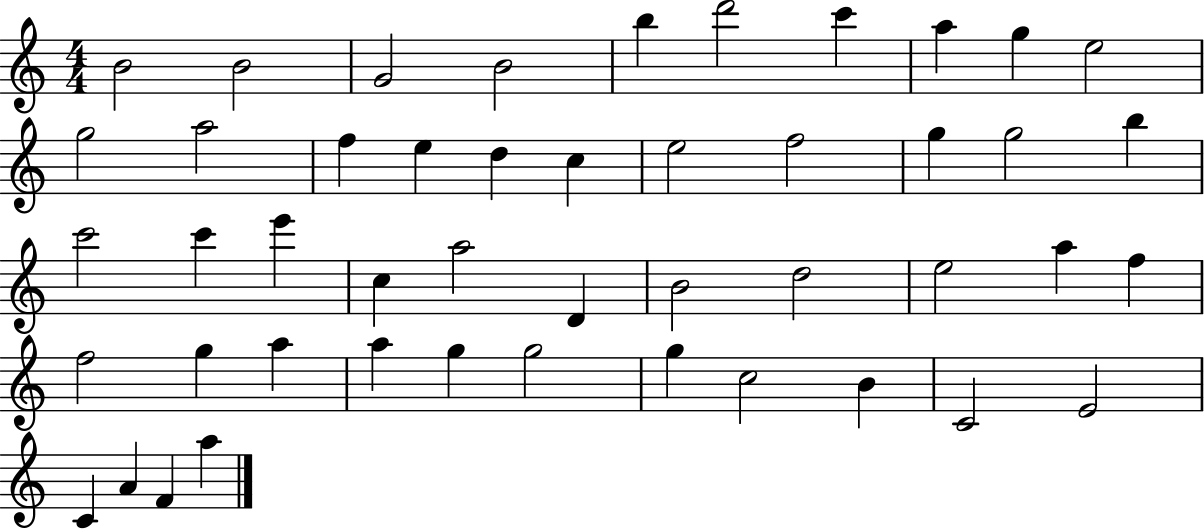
X:1
T:
M:4/4
L:1/8
K:C
B4 B4 | G4 B4 | b2 d'4 c'2 | a2 g2 e4 |
g4 a4 | f2 e2 d2 c2 | e4 f4 | g2 g4 b2 |
c'4 c'2 e'2 | c2 a4 D2 | B4 d4 | e4 a2 f2 |
f4 g2 a2 | a2 g2 g4 | g2 c4 B2 | C4 E4 |
C2 A2 F2 a2 |]